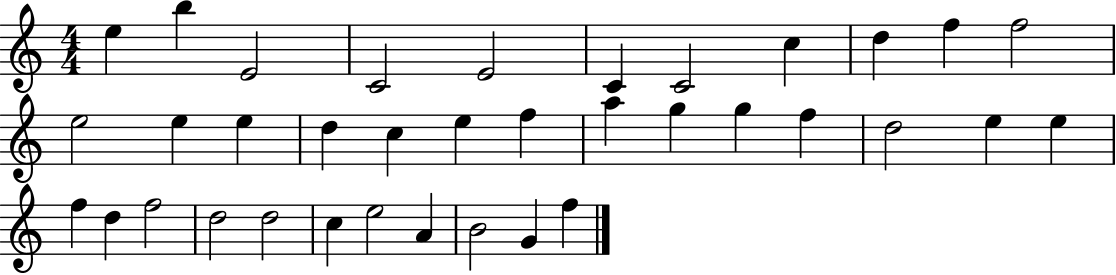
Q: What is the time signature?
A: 4/4